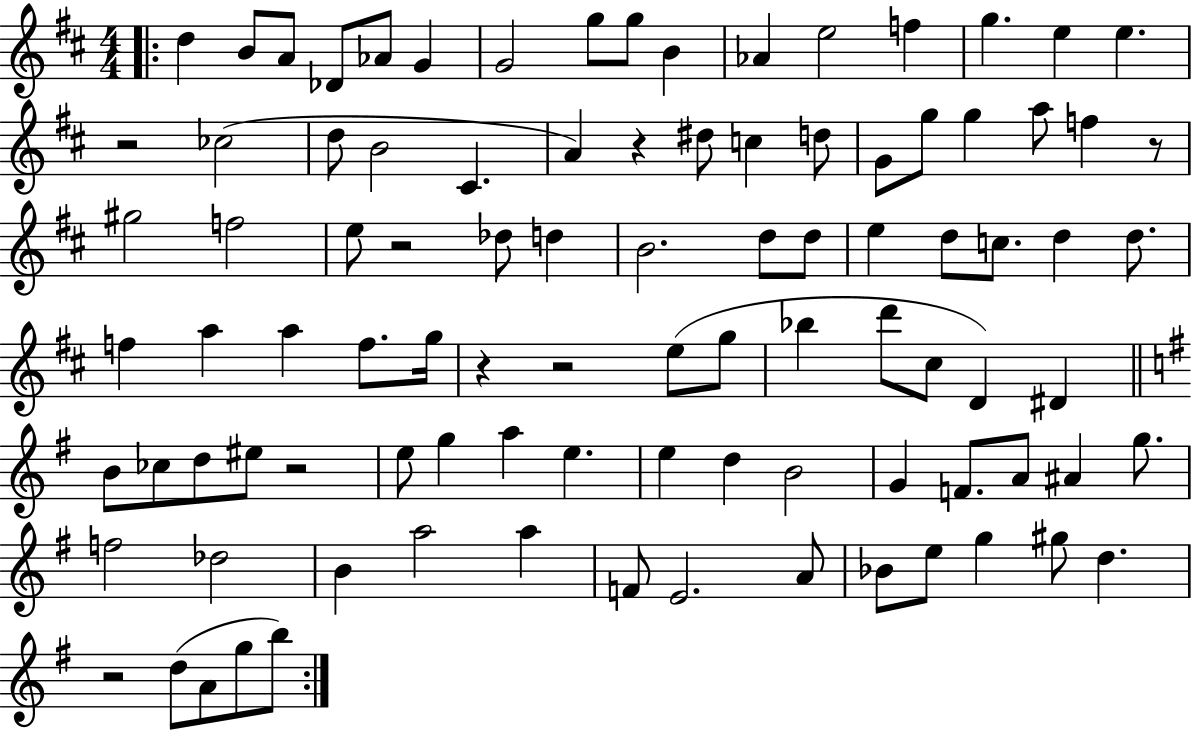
{
  \clef treble
  \numericTimeSignature
  \time 4/4
  \key d \major
  \repeat volta 2 { \bar ".|:" d''4 b'8 a'8 des'8 aes'8 g'4 | g'2 g''8 g''8 b'4 | aes'4 e''2 f''4 | g''4. e''4 e''4. | \break r2 ces''2( | d''8 b'2 cis'4. | a'4) r4 dis''8 c''4 d''8 | g'8 g''8 g''4 a''8 f''4 r8 | \break gis''2 f''2 | e''8 r2 des''8 d''4 | b'2. d''8 d''8 | e''4 d''8 c''8. d''4 d''8. | \break f''4 a''4 a''4 f''8. g''16 | r4 r2 e''8( g''8 | bes''4 d'''8 cis''8 d'4) dis'4 | \bar "||" \break \key g \major b'8 ces''8 d''8 eis''8 r2 | e''8 g''4 a''4 e''4. | e''4 d''4 b'2 | g'4 f'8. a'8 ais'4 g''8. | \break f''2 des''2 | b'4 a''2 a''4 | f'8 e'2. a'8 | bes'8 e''8 g''4 gis''8 d''4. | \break r2 d''8( a'8 g''8 b''8) | }
}